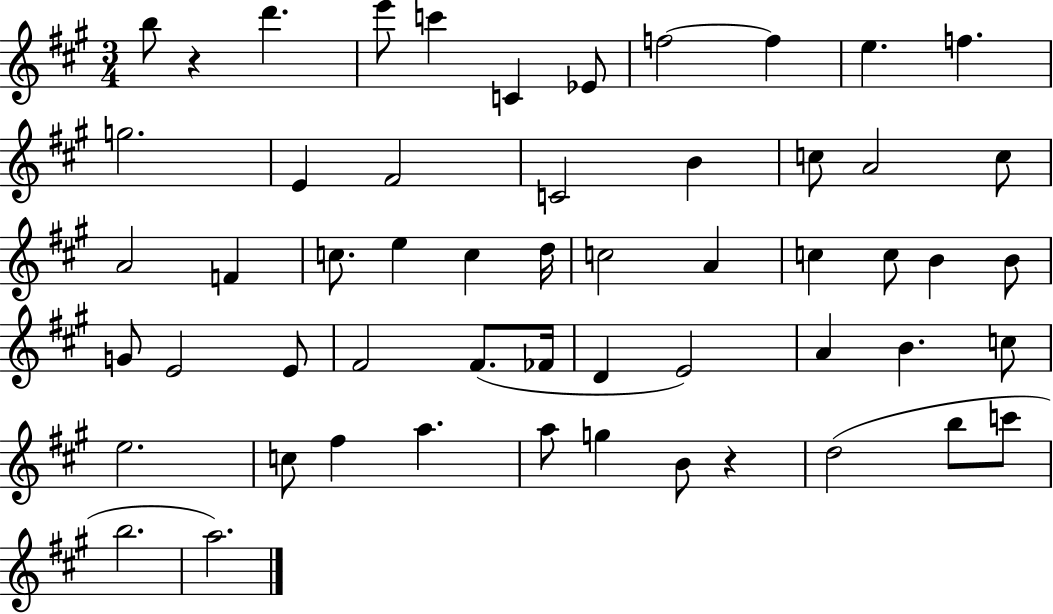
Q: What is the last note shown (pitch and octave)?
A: A5